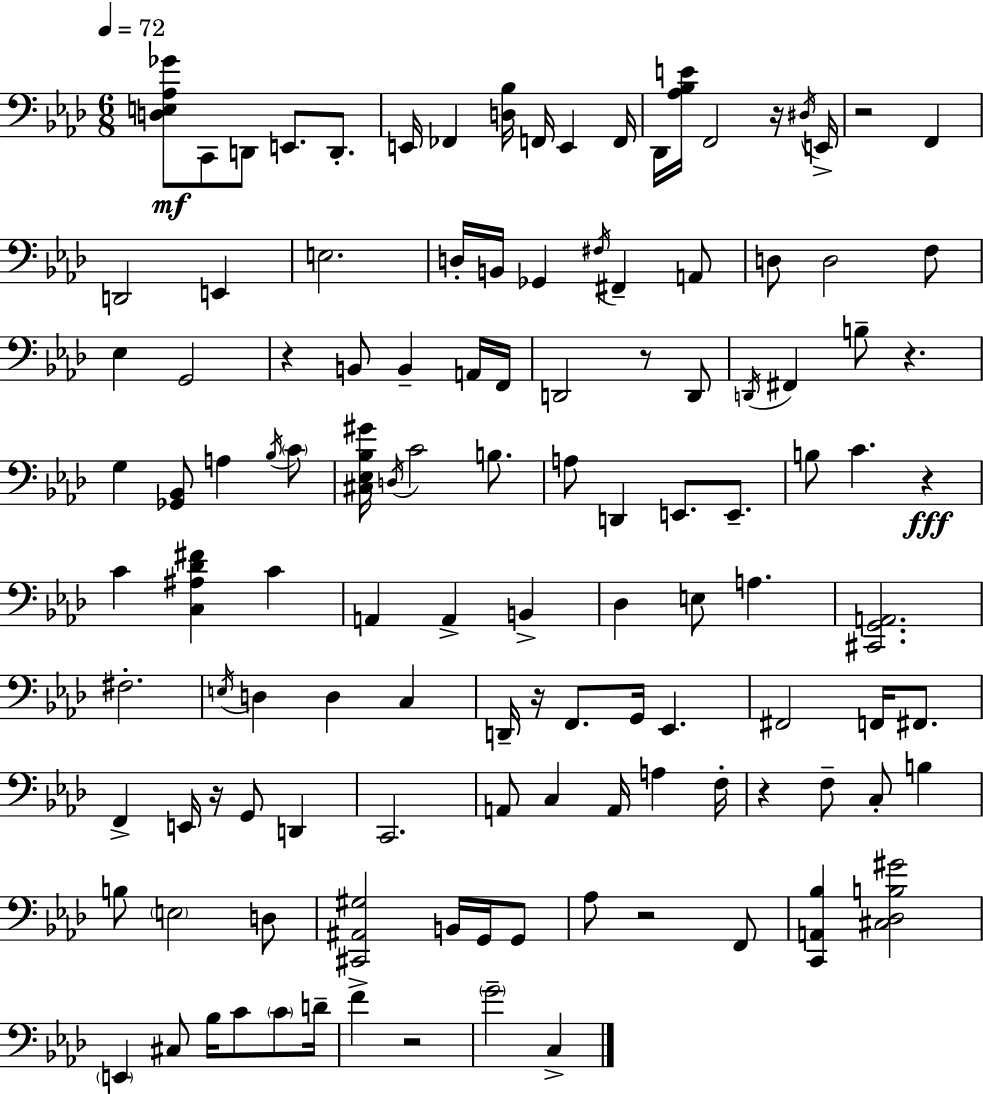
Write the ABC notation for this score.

X:1
T:
M:6/8
L:1/8
Q:1/4=72
K:Ab clef=bass
!mf![=D,=E,A,_G] C,, =D,, =E,,3/2 .=D,,3/2 | =E,,/2 _F,,2 [=D,B,]/2 =F,,/2 =E,,2 =F,,/2 | D,,/2 [A,B,=E]/2 F,,4 z/2 {/^D,/2} !accent!=E,,/2 | z4 F,,2 |
=D,,4 =E,,2 | =E,6 | .=D,/2 =B,,/2 _G,,2 {/^F,/2} !tenuto!^F,,2 =A,, | =D, =D,4 F, |
E,2 G,,4 | z2 =B,, !tenuto!=B,,2 =A,,/2 F,,/2 | =D,,4 z =D,, | {/=D,,/2} ^F,,2 !tenuto!=B, z3 |
G,2 [_G,,B,,] =A,2 {/B,/2} C | [^C,E,B,^G]/2 {/=D,/2} =C4 =B,3/2 | =A, =D,,2 =E,,3/2 !tenuto!=E,,3/2 | =B, C3 !fff!z2 |
C2 [C,^A,D^F]2 C2 | =A,,2 !accent!=A,,2 !accent!=B,,2 | D,2 =E, =A,3 | [^C,,G,,=A,,]6 |
.^F,6 | {/=E,/2} =D,2 =D,2 C,2 | !tenuto!=D,,/2 z/2 F,,3/2 G,,/2 E,,3 | ^F,,4 =F,,/2 ^F,,3/2 |
!accent!F,,2 =E,,/2 z/2 G,, =D,,2 | C,,6 | =A,, C,2 =A,,/2 =A,2 .F,/2 | z2 !tenuto!F, .C, =B,2 |
=B, =E,4 =D, | [^C,,^A,,^G,]4 =B,,/2 =G,,/2 =G,, | A, z4 F,, | [C,,=A,,B,]2 [^C,D,=B,^G]4 |
=E,,2 ^C, B,/2 =C =C !tenuto!=D/2 | !accent!F2 z4 | !tenuto!G4 !accent!C,2 |]